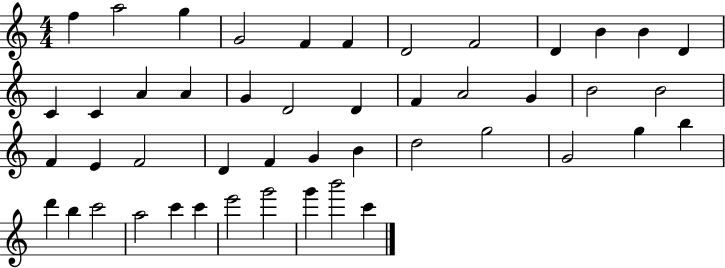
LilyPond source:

{
  \clef treble
  \numericTimeSignature
  \time 4/4
  \key c \major
  f''4 a''2 g''4 | g'2 f'4 f'4 | d'2 f'2 | d'4 b'4 b'4 d'4 | \break c'4 c'4 a'4 a'4 | g'4 d'2 d'4 | f'4 a'2 g'4 | b'2 b'2 | \break f'4 e'4 f'2 | d'4 f'4 g'4 b'4 | d''2 g''2 | g'2 g''4 b''4 | \break d'''4 b''4 c'''2 | a''2 c'''4 c'''4 | e'''2 g'''2 | g'''4 b'''2 c'''4 | \break \bar "|."
}